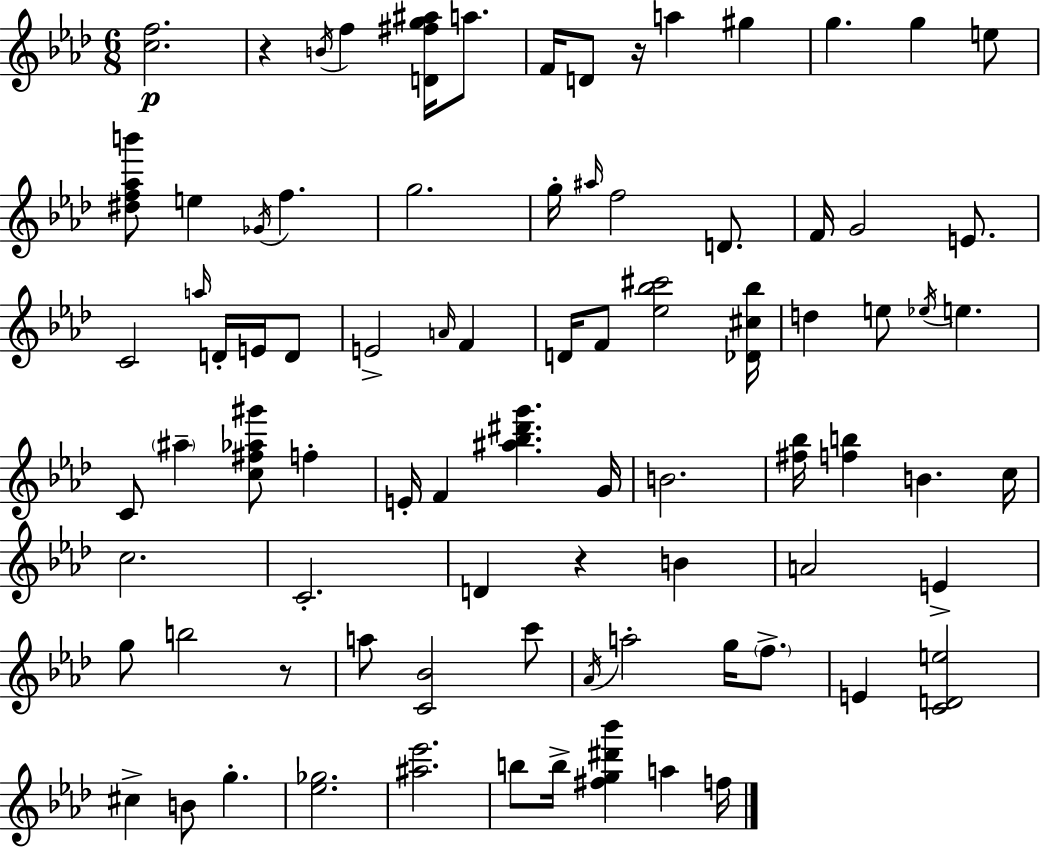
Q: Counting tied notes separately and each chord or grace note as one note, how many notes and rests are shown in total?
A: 84